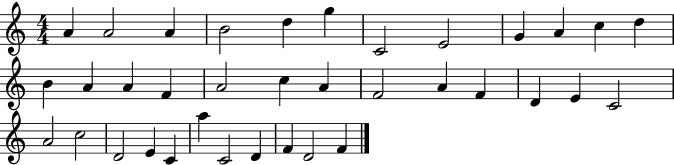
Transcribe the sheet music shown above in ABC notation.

X:1
T:
M:4/4
L:1/8
K:C
A2 A4 A2 | B4 d2 g2 | C4 E4 | G2 A2 c2 d2 |
B2 A2 A2 F2 | A4 c2 A2 | F4 A2 F2 | D2 E2 C4 |
A4 c4 | D4 E2 C2 | a2 C4 D2 | F2 D4 F2 |]